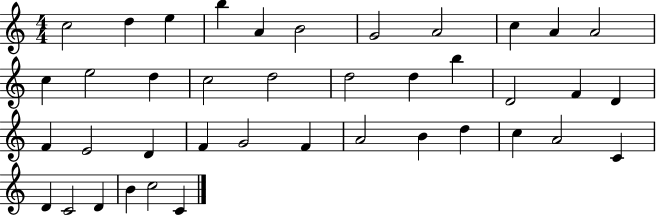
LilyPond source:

{
  \clef treble
  \numericTimeSignature
  \time 4/4
  \key c \major
  c''2 d''4 e''4 | b''4 a'4 b'2 | g'2 a'2 | c''4 a'4 a'2 | \break c''4 e''2 d''4 | c''2 d''2 | d''2 d''4 b''4 | d'2 f'4 d'4 | \break f'4 e'2 d'4 | f'4 g'2 f'4 | a'2 b'4 d''4 | c''4 a'2 c'4 | \break d'4 c'2 d'4 | b'4 c''2 c'4 | \bar "|."
}